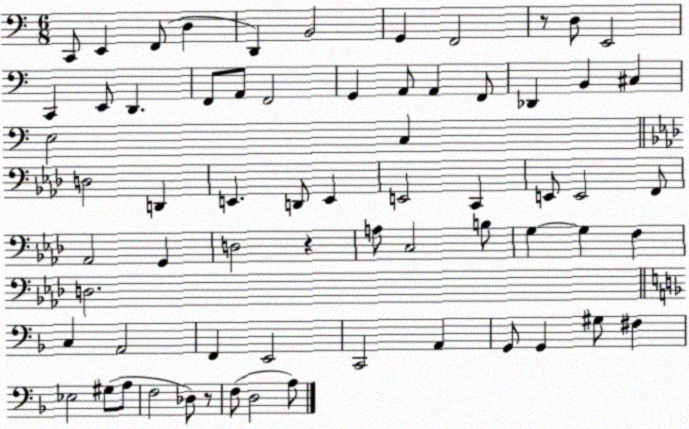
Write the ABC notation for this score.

X:1
T:
M:6/8
L:1/8
K:C clef=bass
C,, E,,2 (F,, D,2 | D,,2) B,,4 | G,,2 F,,4 | z D, E,,4 |
C,,2 E,, D,,3 | F,, A,, F,,4 | G,,2 A,, A,,2 F,, | _D,,2 B,,2 ^C,2 |
E,4 C,2 ||
K:Fm clef=bass
=D,4 =D,,2 | =E,,3 =D,, =E,,2 | =E,,4 C,,2 | =E,, =E,,4 F,, |
A,,4 G,,2 | =D,4 z2 | =A, C,4 =B, | G,2- G,2 F,2 |
=D,6 ||
K:F clef=bass
C,2 A,,4 | F,,2 E,,4 | C,,4 A,,2 | G,, G,,2 ^G, ^F,2 |
_E,4 (^G, A, | F,4 _D,) z | (F, D,4 A,) |]